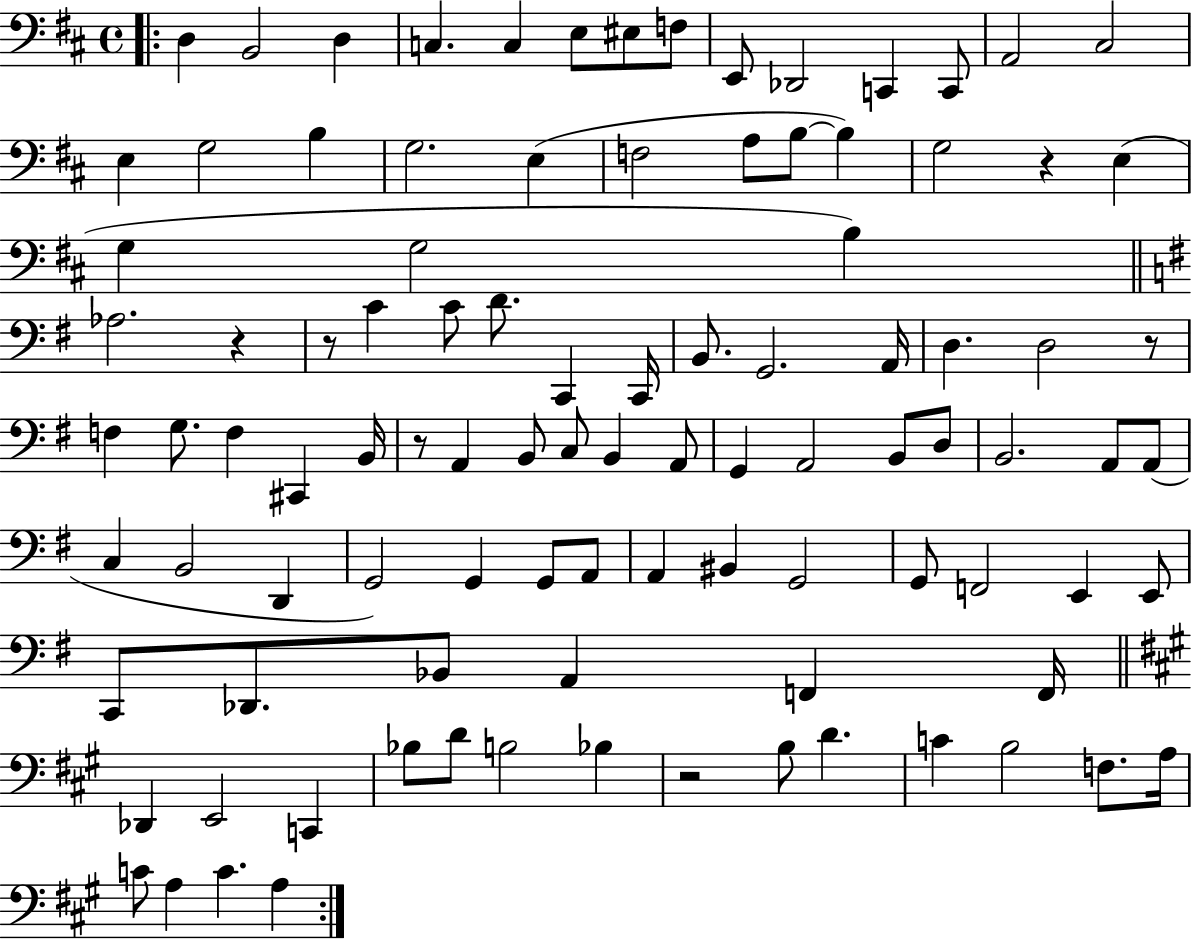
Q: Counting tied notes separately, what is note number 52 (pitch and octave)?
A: B2